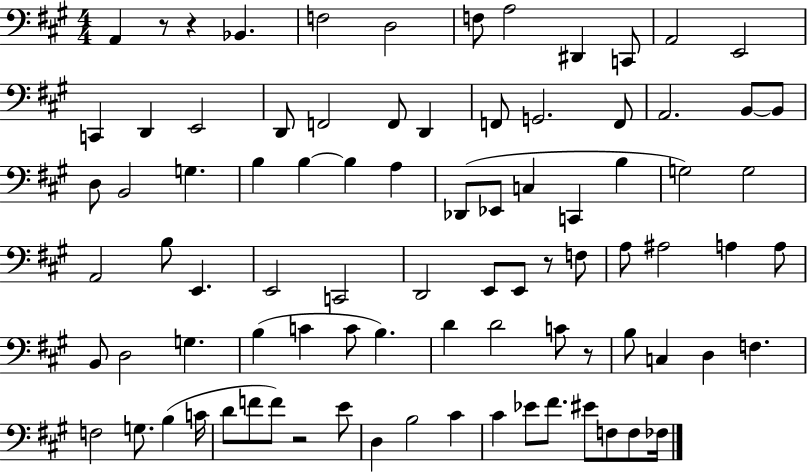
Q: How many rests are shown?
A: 5